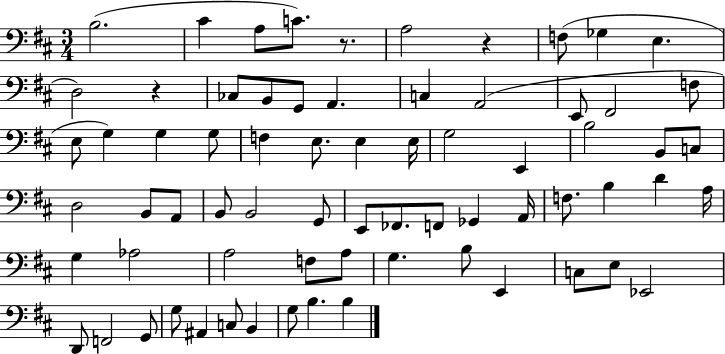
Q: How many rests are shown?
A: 3